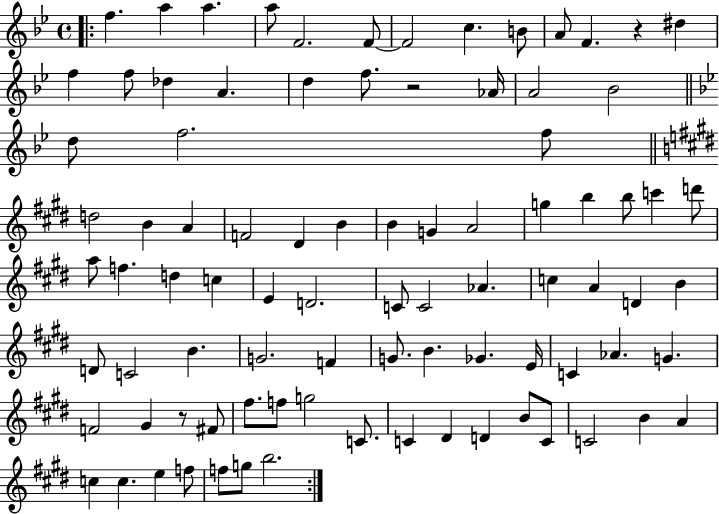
F5/q. A5/q A5/q. A5/e F4/h. F4/e F4/h C5/q. B4/e A4/e F4/q. R/q D#5/q F5/q F5/e Db5/q A4/q. D5/q F5/e. R/h Ab4/s A4/h Bb4/h D5/e F5/h. F5/e D5/h B4/q A4/q F4/h D#4/q B4/q B4/q G4/q A4/h G5/q B5/q B5/e C6/q D6/e A5/e F5/q. D5/q C5/q E4/q D4/h. C4/e C4/h Ab4/q. C5/q A4/q D4/q B4/q D4/e C4/h B4/q. G4/h. F4/q G4/e. B4/q. Gb4/q. E4/s C4/q Ab4/q. G4/q. F4/h G#4/q R/e F#4/e F#5/e. F5/e G5/h C4/e. C4/q D#4/q D4/q B4/e C4/e C4/h B4/q A4/q C5/q C5/q. E5/q F5/e F5/e G5/e B5/h.